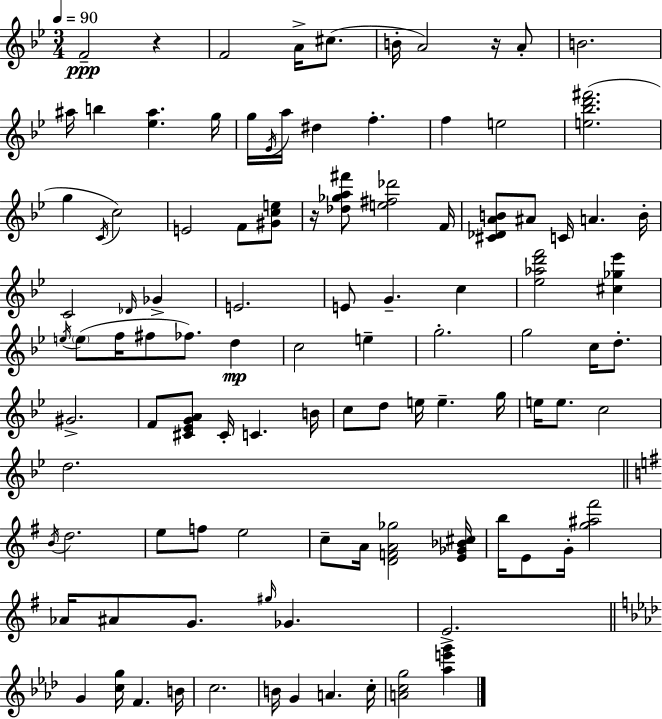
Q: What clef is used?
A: treble